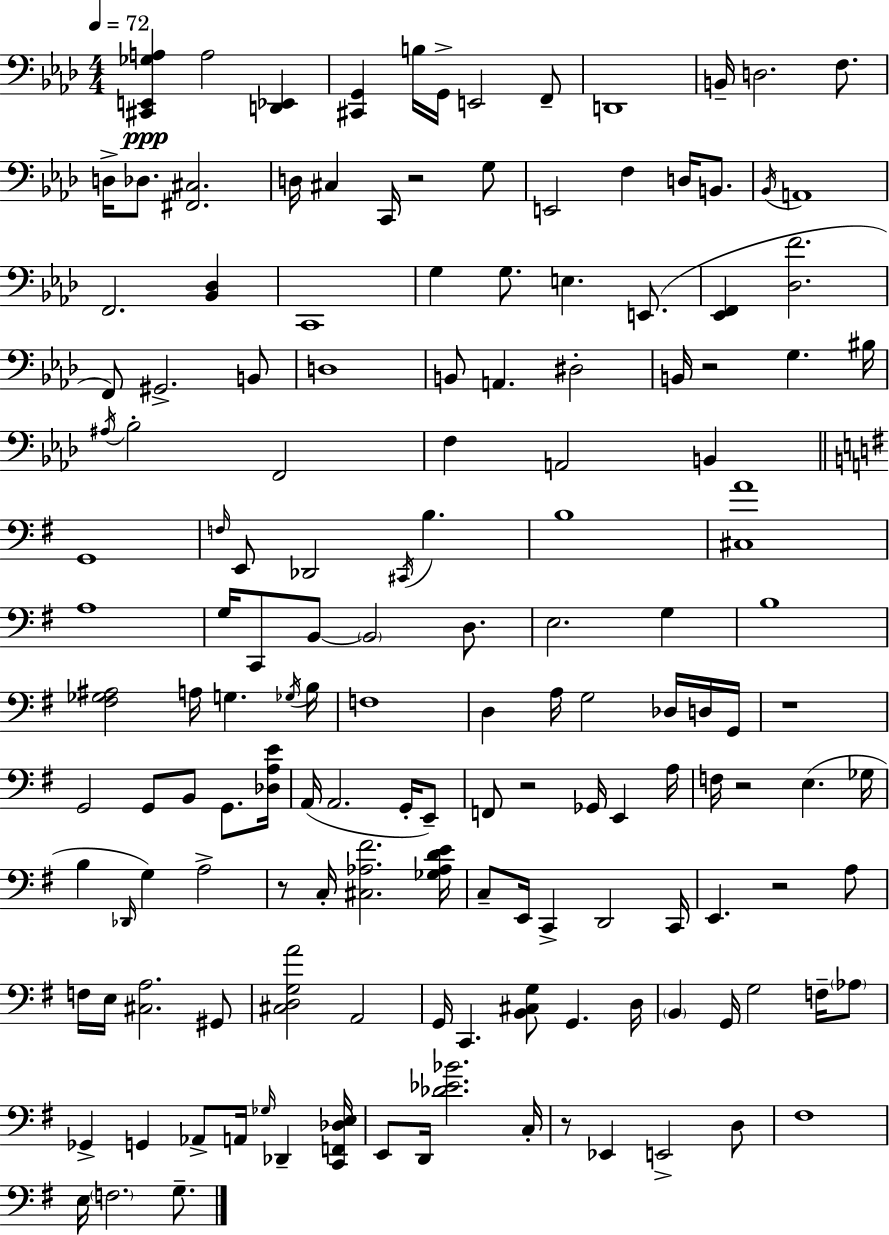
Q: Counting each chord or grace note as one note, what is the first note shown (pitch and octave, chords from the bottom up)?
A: [C#2,E2,Gb3,A3]